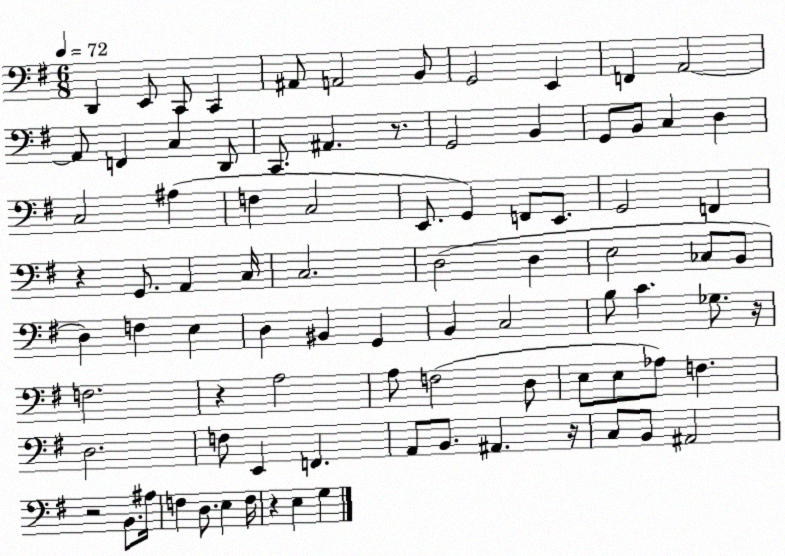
X:1
T:
M:6/8
L:1/8
Q:1/4=72
K:G clef=bass
D,,2 E,, C,, C,,2 | ^A,, =A,,4 B,, | G,,4 E,,2 | =F,,2 A,,4- |
A,, =F,,2 C,2 D,, | C,,3/2 ^A,,3 z3/2 | G,,4 B,,2 | G,, B,, C,2 D,2 |
C,4 (^A,2 | =F,2 C,4 | E,,3/2 G,,2) =F,, E,,3/2 | G,,4 =F,,2 |
z2 G,,3/2 A,,2 C,/2 | C,6 | (D,4 D,2 | E,4 _C, B,, |
D,2) =F,2 E,2 | D,2 ^B,,2 G,,2 | B,,2 C,4 | B, C3 _G,3/2 z/2 |
=F,6 | z2 A,4 | A, (=F,4 D, | E, E, _A,) =F,3 |
D,6 | =F, E,,2 =F,,3 | A,, B,,3/2 ^A,,3 z/2 | C, B,, ^A,,4 |
z4 B,,3/2 ^A,/2 | =F,2 D,3/2 E,2 =F,/2 | z2 E,2 G,2 |]